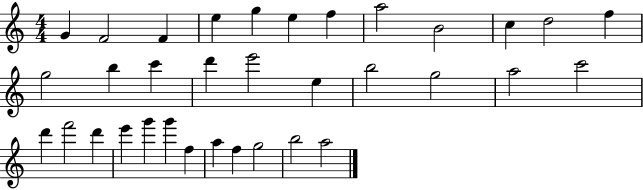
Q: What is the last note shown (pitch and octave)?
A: A5